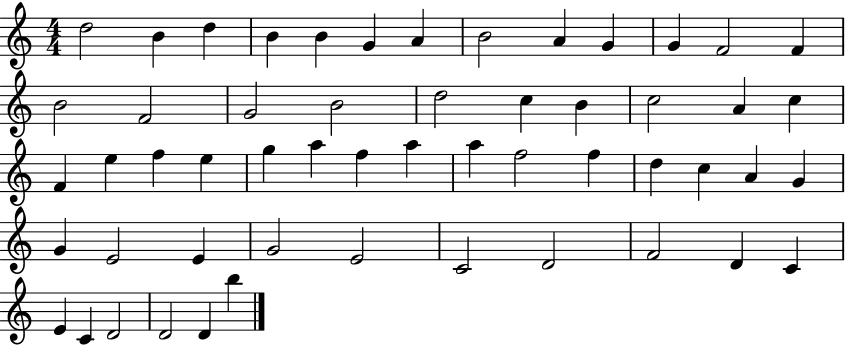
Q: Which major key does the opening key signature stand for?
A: C major